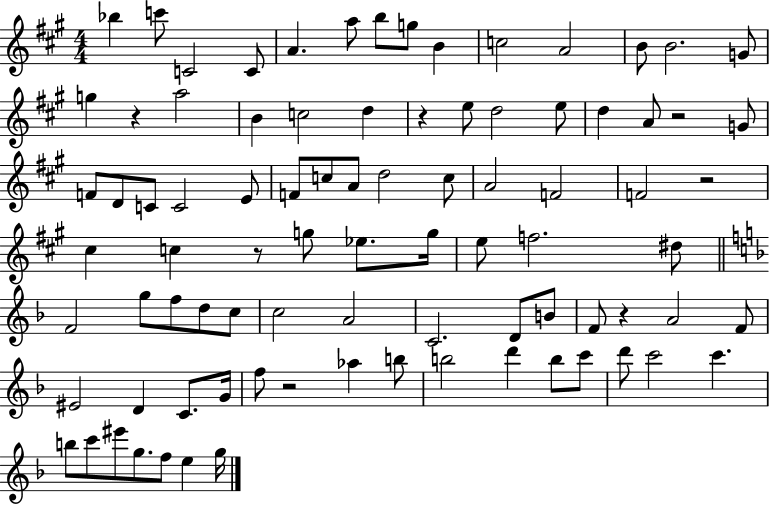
Bb5/q C6/e C4/h C4/e A4/q. A5/e B5/e G5/e B4/q C5/h A4/h B4/e B4/h. G4/e G5/q R/q A5/h B4/q C5/h D5/q R/q E5/e D5/h E5/e D5/q A4/e R/h G4/e F4/e D4/e C4/e C4/h E4/e F4/e C5/e A4/e D5/h C5/e A4/h F4/h F4/h R/h C#5/q C5/q R/e G5/e Eb5/e. G5/s E5/e F5/h. D#5/e F4/h G5/e F5/e D5/e C5/e C5/h A4/h C4/h. D4/e B4/e F4/e R/q A4/h F4/e E#4/h D4/q C4/e. G4/s F5/e R/h Ab5/q B5/e B5/h D6/q B5/e C6/e D6/e C6/h C6/q. B5/e C6/e E#6/e G5/e. F5/e E5/q G5/s